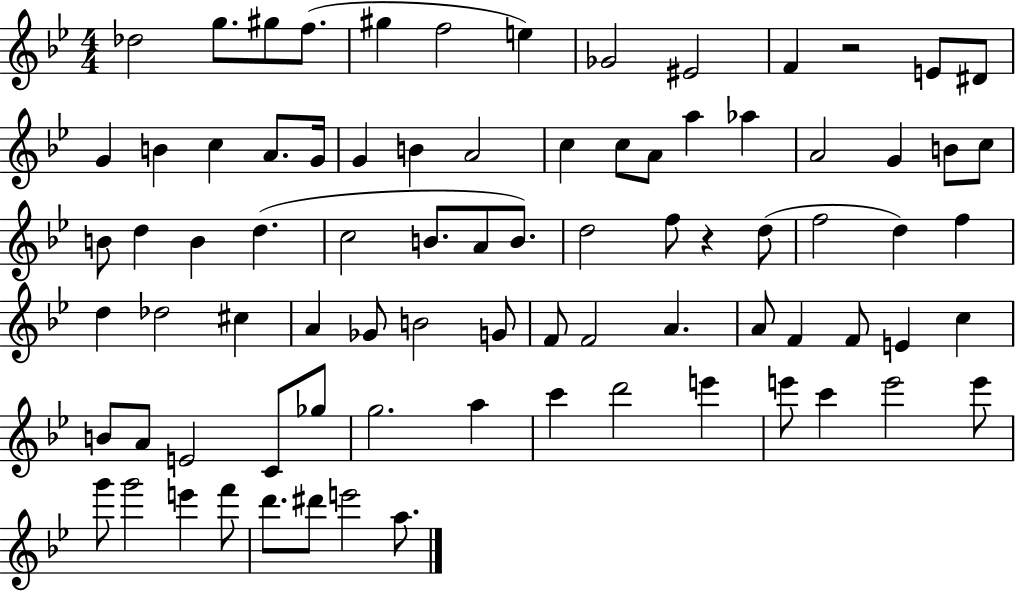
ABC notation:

X:1
T:
M:4/4
L:1/8
K:Bb
_d4 g3/2 ^g (f3/2 | ^g2 f4 =e2) | _G4 ^E4 | F2 z4 =E ^D |
G2 =B2 c2 A3/2 G/2 | G2 =B2 A4 | c2 c A a2 _a2 | A4 G2 =B c |
=B d2 =B2 (d3 | c4 =B3/2 A =B3/2) | d4 f z2 (d | f4 d2) f2 |
d2 _d4 ^c2 | A2 _G =B4 =G | F F4 A3 | A F2 F =E2 c2 |
=B A =E4 C _g | g6 a2 | c'2 d'4 =e'2 | =e' c'2 =e'4 =e' |
g' g'4 =e'2 f' | d'3/2 ^d' =e'4 a3/2 |]